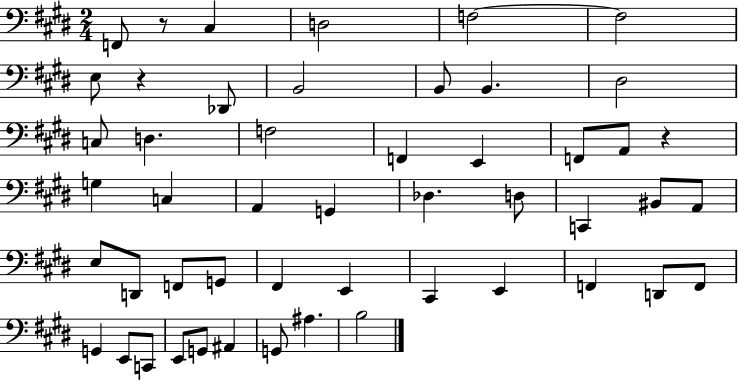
{
  \clef bass
  \numericTimeSignature
  \time 2/4
  \key e \major
  f,8 r8 cis4 | d2 | f2~ | f2 | \break e8 r4 des,8 | b,2 | b,8 b,4. | dis2 | \break c8 d4. | f2 | f,4 e,4 | f,8 a,8 r4 | \break g4 c4 | a,4 g,4 | des4. d8 | c,4 bis,8 a,8 | \break e8 d,8 f,8 g,8 | fis,4 e,4 | cis,4 e,4 | f,4 d,8 f,8 | \break g,4 e,8 c,8 | e,8 g,8 ais,4 | g,8 ais4. | b2 | \break \bar "|."
}